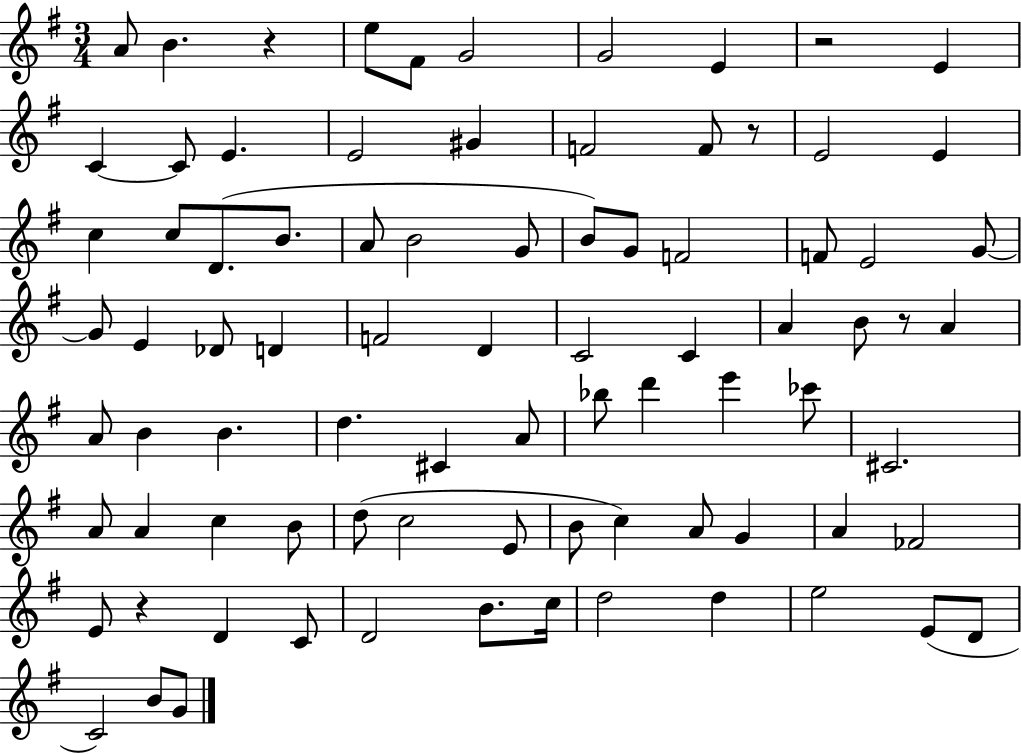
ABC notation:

X:1
T:
M:3/4
L:1/8
K:G
A B3 z2 | e F G4 | G4 E2 | z4 E2 |
C2- C E3 | E4 ^G2 | =F4 =F z | E4 E2 |
c2 c (D3/2 B3/2 | A B4 G | B) G =F4 | =F E4 G- |
G E2 _D =D2 | =F4 D2 | C4 C2 | A2 B z A2 |
A B2 B3 | d3 ^C2 A | _b d'2 e'2 _c' | ^C6 |
A A2 c2 B | (d c4 E | B c2) A G2 | A2 _F4 |
E z2 D2 C | D4 B3/2 c/2 | d4 d2 | e4 (E D |
C4) B G |]